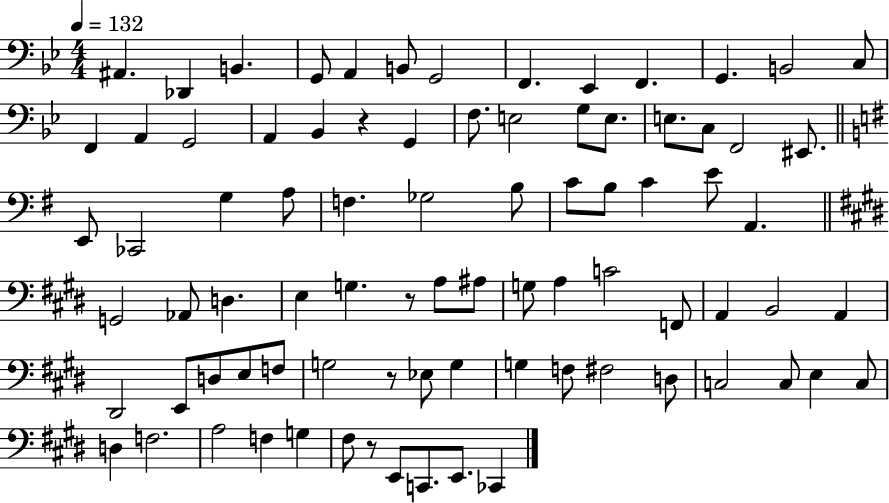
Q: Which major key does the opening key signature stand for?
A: Bb major